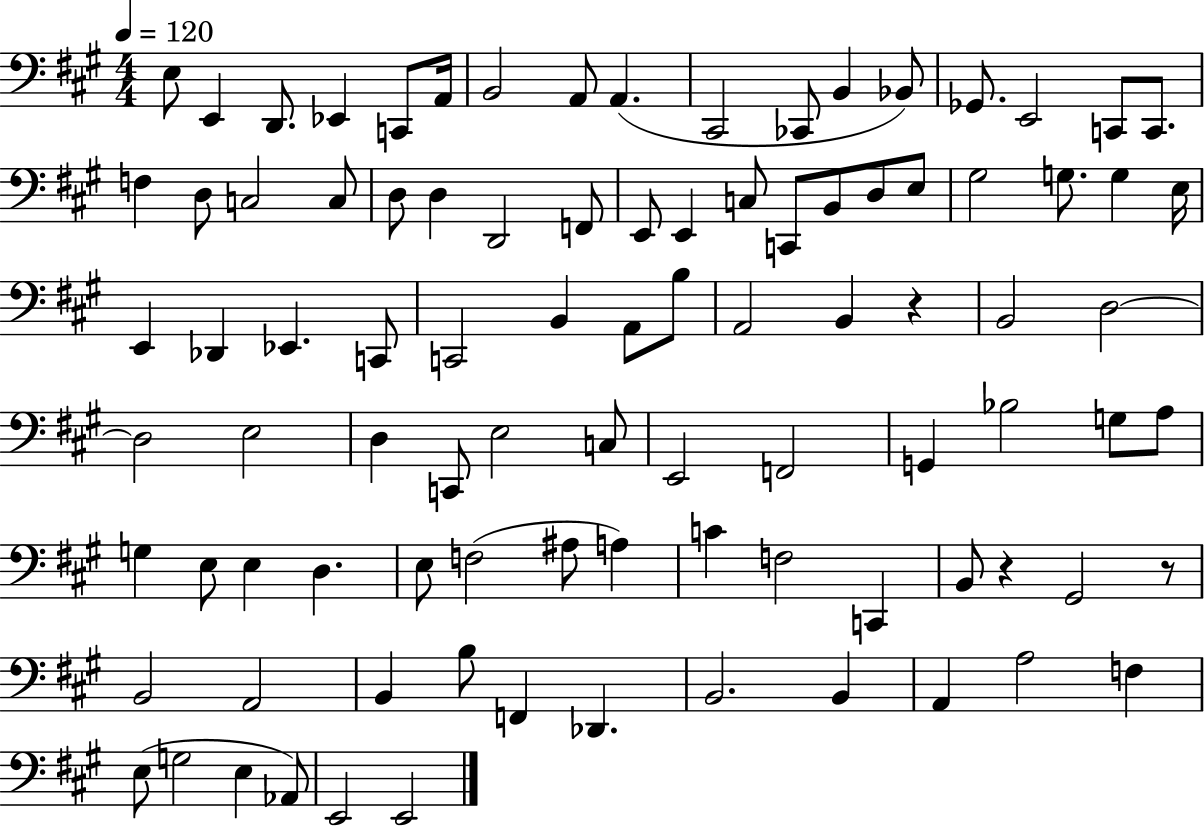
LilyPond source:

{
  \clef bass
  \numericTimeSignature
  \time 4/4
  \key a \major
  \tempo 4 = 120
  e8 e,4 d,8. ees,4 c,8 a,16 | b,2 a,8 a,4.( | cis,2 ces,8 b,4 bes,8) | ges,8. e,2 c,8 c,8. | \break f4 d8 c2 c8 | d8 d4 d,2 f,8 | e,8 e,4 c8 c,8 b,8 d8 e8 | gis2 g8. g4 e16 | \break e,4 des,4 ees,4. c,8 | c,2 b,4 a,8 b8 | a,2 b,4 r4 | b,2 d2~ | \break d2 e2 | d4 c,8 e2 c8 | e,2 f,2 | g,4 bes2 g8 a8 | \break g4 e8 e4 d4. | e8 f2( ais8 a4) | c'4 f2 c,4 | b,8 r4 gis,2 r8 | \break b,2 a,2 | b,4 b8 f,4 des,4. | b,2. b,4 | a,4 a2 f4 | \break e8( g2 e4 aes,8) | e,2 e,2 | \bar "|."
}